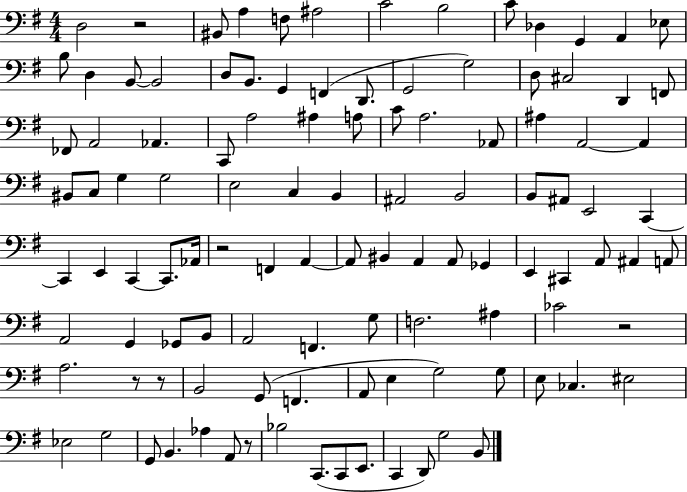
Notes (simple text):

D3/h R/h B#2/e A3/q F3/e A#3/h C4/h B3/h C4/e Db3/q G2/q A2/q Eb3/e B3/e D3/q B2/e B2/h D3/e B2/e. G2/q F2/q D2/e. G2/h G3/h D3/e C#3/h D2/q F2/e Fb2/e A2/h Ab2/q. C2/e A3/h A#3/q A3/e C4/e A3/h. Ab2/e A#3/q A2/h A2/q B#2/e C3/e G3/q G3/h E3/h C3/q B2/q A#2/h B2/h B2/e A#2/e E2/h C2/q C2/q E2/q C2/q C2/e. Ab2/s R/h F2/q A2/q A2/e B#2/q A2/q A2/e Gb2/q E2/q C#2/q A2/e A#2/q A2/e A2/h G2/q Gb2/e B2/e A2/h F2/q. G3/e F3/h. A#3/q Cb4/h R/h A3/h. R/e R/e B2/h G2/e F2/q. A2/e E3/q G3/h G3/e E3/e Cb3/q. E#3/h Eb3/h G3/h G2/e B2/q. Ab3/q A2/e R/e Bb3/h C2/e. C2/e E2/e. C2/q D2/e G3/h B2/e